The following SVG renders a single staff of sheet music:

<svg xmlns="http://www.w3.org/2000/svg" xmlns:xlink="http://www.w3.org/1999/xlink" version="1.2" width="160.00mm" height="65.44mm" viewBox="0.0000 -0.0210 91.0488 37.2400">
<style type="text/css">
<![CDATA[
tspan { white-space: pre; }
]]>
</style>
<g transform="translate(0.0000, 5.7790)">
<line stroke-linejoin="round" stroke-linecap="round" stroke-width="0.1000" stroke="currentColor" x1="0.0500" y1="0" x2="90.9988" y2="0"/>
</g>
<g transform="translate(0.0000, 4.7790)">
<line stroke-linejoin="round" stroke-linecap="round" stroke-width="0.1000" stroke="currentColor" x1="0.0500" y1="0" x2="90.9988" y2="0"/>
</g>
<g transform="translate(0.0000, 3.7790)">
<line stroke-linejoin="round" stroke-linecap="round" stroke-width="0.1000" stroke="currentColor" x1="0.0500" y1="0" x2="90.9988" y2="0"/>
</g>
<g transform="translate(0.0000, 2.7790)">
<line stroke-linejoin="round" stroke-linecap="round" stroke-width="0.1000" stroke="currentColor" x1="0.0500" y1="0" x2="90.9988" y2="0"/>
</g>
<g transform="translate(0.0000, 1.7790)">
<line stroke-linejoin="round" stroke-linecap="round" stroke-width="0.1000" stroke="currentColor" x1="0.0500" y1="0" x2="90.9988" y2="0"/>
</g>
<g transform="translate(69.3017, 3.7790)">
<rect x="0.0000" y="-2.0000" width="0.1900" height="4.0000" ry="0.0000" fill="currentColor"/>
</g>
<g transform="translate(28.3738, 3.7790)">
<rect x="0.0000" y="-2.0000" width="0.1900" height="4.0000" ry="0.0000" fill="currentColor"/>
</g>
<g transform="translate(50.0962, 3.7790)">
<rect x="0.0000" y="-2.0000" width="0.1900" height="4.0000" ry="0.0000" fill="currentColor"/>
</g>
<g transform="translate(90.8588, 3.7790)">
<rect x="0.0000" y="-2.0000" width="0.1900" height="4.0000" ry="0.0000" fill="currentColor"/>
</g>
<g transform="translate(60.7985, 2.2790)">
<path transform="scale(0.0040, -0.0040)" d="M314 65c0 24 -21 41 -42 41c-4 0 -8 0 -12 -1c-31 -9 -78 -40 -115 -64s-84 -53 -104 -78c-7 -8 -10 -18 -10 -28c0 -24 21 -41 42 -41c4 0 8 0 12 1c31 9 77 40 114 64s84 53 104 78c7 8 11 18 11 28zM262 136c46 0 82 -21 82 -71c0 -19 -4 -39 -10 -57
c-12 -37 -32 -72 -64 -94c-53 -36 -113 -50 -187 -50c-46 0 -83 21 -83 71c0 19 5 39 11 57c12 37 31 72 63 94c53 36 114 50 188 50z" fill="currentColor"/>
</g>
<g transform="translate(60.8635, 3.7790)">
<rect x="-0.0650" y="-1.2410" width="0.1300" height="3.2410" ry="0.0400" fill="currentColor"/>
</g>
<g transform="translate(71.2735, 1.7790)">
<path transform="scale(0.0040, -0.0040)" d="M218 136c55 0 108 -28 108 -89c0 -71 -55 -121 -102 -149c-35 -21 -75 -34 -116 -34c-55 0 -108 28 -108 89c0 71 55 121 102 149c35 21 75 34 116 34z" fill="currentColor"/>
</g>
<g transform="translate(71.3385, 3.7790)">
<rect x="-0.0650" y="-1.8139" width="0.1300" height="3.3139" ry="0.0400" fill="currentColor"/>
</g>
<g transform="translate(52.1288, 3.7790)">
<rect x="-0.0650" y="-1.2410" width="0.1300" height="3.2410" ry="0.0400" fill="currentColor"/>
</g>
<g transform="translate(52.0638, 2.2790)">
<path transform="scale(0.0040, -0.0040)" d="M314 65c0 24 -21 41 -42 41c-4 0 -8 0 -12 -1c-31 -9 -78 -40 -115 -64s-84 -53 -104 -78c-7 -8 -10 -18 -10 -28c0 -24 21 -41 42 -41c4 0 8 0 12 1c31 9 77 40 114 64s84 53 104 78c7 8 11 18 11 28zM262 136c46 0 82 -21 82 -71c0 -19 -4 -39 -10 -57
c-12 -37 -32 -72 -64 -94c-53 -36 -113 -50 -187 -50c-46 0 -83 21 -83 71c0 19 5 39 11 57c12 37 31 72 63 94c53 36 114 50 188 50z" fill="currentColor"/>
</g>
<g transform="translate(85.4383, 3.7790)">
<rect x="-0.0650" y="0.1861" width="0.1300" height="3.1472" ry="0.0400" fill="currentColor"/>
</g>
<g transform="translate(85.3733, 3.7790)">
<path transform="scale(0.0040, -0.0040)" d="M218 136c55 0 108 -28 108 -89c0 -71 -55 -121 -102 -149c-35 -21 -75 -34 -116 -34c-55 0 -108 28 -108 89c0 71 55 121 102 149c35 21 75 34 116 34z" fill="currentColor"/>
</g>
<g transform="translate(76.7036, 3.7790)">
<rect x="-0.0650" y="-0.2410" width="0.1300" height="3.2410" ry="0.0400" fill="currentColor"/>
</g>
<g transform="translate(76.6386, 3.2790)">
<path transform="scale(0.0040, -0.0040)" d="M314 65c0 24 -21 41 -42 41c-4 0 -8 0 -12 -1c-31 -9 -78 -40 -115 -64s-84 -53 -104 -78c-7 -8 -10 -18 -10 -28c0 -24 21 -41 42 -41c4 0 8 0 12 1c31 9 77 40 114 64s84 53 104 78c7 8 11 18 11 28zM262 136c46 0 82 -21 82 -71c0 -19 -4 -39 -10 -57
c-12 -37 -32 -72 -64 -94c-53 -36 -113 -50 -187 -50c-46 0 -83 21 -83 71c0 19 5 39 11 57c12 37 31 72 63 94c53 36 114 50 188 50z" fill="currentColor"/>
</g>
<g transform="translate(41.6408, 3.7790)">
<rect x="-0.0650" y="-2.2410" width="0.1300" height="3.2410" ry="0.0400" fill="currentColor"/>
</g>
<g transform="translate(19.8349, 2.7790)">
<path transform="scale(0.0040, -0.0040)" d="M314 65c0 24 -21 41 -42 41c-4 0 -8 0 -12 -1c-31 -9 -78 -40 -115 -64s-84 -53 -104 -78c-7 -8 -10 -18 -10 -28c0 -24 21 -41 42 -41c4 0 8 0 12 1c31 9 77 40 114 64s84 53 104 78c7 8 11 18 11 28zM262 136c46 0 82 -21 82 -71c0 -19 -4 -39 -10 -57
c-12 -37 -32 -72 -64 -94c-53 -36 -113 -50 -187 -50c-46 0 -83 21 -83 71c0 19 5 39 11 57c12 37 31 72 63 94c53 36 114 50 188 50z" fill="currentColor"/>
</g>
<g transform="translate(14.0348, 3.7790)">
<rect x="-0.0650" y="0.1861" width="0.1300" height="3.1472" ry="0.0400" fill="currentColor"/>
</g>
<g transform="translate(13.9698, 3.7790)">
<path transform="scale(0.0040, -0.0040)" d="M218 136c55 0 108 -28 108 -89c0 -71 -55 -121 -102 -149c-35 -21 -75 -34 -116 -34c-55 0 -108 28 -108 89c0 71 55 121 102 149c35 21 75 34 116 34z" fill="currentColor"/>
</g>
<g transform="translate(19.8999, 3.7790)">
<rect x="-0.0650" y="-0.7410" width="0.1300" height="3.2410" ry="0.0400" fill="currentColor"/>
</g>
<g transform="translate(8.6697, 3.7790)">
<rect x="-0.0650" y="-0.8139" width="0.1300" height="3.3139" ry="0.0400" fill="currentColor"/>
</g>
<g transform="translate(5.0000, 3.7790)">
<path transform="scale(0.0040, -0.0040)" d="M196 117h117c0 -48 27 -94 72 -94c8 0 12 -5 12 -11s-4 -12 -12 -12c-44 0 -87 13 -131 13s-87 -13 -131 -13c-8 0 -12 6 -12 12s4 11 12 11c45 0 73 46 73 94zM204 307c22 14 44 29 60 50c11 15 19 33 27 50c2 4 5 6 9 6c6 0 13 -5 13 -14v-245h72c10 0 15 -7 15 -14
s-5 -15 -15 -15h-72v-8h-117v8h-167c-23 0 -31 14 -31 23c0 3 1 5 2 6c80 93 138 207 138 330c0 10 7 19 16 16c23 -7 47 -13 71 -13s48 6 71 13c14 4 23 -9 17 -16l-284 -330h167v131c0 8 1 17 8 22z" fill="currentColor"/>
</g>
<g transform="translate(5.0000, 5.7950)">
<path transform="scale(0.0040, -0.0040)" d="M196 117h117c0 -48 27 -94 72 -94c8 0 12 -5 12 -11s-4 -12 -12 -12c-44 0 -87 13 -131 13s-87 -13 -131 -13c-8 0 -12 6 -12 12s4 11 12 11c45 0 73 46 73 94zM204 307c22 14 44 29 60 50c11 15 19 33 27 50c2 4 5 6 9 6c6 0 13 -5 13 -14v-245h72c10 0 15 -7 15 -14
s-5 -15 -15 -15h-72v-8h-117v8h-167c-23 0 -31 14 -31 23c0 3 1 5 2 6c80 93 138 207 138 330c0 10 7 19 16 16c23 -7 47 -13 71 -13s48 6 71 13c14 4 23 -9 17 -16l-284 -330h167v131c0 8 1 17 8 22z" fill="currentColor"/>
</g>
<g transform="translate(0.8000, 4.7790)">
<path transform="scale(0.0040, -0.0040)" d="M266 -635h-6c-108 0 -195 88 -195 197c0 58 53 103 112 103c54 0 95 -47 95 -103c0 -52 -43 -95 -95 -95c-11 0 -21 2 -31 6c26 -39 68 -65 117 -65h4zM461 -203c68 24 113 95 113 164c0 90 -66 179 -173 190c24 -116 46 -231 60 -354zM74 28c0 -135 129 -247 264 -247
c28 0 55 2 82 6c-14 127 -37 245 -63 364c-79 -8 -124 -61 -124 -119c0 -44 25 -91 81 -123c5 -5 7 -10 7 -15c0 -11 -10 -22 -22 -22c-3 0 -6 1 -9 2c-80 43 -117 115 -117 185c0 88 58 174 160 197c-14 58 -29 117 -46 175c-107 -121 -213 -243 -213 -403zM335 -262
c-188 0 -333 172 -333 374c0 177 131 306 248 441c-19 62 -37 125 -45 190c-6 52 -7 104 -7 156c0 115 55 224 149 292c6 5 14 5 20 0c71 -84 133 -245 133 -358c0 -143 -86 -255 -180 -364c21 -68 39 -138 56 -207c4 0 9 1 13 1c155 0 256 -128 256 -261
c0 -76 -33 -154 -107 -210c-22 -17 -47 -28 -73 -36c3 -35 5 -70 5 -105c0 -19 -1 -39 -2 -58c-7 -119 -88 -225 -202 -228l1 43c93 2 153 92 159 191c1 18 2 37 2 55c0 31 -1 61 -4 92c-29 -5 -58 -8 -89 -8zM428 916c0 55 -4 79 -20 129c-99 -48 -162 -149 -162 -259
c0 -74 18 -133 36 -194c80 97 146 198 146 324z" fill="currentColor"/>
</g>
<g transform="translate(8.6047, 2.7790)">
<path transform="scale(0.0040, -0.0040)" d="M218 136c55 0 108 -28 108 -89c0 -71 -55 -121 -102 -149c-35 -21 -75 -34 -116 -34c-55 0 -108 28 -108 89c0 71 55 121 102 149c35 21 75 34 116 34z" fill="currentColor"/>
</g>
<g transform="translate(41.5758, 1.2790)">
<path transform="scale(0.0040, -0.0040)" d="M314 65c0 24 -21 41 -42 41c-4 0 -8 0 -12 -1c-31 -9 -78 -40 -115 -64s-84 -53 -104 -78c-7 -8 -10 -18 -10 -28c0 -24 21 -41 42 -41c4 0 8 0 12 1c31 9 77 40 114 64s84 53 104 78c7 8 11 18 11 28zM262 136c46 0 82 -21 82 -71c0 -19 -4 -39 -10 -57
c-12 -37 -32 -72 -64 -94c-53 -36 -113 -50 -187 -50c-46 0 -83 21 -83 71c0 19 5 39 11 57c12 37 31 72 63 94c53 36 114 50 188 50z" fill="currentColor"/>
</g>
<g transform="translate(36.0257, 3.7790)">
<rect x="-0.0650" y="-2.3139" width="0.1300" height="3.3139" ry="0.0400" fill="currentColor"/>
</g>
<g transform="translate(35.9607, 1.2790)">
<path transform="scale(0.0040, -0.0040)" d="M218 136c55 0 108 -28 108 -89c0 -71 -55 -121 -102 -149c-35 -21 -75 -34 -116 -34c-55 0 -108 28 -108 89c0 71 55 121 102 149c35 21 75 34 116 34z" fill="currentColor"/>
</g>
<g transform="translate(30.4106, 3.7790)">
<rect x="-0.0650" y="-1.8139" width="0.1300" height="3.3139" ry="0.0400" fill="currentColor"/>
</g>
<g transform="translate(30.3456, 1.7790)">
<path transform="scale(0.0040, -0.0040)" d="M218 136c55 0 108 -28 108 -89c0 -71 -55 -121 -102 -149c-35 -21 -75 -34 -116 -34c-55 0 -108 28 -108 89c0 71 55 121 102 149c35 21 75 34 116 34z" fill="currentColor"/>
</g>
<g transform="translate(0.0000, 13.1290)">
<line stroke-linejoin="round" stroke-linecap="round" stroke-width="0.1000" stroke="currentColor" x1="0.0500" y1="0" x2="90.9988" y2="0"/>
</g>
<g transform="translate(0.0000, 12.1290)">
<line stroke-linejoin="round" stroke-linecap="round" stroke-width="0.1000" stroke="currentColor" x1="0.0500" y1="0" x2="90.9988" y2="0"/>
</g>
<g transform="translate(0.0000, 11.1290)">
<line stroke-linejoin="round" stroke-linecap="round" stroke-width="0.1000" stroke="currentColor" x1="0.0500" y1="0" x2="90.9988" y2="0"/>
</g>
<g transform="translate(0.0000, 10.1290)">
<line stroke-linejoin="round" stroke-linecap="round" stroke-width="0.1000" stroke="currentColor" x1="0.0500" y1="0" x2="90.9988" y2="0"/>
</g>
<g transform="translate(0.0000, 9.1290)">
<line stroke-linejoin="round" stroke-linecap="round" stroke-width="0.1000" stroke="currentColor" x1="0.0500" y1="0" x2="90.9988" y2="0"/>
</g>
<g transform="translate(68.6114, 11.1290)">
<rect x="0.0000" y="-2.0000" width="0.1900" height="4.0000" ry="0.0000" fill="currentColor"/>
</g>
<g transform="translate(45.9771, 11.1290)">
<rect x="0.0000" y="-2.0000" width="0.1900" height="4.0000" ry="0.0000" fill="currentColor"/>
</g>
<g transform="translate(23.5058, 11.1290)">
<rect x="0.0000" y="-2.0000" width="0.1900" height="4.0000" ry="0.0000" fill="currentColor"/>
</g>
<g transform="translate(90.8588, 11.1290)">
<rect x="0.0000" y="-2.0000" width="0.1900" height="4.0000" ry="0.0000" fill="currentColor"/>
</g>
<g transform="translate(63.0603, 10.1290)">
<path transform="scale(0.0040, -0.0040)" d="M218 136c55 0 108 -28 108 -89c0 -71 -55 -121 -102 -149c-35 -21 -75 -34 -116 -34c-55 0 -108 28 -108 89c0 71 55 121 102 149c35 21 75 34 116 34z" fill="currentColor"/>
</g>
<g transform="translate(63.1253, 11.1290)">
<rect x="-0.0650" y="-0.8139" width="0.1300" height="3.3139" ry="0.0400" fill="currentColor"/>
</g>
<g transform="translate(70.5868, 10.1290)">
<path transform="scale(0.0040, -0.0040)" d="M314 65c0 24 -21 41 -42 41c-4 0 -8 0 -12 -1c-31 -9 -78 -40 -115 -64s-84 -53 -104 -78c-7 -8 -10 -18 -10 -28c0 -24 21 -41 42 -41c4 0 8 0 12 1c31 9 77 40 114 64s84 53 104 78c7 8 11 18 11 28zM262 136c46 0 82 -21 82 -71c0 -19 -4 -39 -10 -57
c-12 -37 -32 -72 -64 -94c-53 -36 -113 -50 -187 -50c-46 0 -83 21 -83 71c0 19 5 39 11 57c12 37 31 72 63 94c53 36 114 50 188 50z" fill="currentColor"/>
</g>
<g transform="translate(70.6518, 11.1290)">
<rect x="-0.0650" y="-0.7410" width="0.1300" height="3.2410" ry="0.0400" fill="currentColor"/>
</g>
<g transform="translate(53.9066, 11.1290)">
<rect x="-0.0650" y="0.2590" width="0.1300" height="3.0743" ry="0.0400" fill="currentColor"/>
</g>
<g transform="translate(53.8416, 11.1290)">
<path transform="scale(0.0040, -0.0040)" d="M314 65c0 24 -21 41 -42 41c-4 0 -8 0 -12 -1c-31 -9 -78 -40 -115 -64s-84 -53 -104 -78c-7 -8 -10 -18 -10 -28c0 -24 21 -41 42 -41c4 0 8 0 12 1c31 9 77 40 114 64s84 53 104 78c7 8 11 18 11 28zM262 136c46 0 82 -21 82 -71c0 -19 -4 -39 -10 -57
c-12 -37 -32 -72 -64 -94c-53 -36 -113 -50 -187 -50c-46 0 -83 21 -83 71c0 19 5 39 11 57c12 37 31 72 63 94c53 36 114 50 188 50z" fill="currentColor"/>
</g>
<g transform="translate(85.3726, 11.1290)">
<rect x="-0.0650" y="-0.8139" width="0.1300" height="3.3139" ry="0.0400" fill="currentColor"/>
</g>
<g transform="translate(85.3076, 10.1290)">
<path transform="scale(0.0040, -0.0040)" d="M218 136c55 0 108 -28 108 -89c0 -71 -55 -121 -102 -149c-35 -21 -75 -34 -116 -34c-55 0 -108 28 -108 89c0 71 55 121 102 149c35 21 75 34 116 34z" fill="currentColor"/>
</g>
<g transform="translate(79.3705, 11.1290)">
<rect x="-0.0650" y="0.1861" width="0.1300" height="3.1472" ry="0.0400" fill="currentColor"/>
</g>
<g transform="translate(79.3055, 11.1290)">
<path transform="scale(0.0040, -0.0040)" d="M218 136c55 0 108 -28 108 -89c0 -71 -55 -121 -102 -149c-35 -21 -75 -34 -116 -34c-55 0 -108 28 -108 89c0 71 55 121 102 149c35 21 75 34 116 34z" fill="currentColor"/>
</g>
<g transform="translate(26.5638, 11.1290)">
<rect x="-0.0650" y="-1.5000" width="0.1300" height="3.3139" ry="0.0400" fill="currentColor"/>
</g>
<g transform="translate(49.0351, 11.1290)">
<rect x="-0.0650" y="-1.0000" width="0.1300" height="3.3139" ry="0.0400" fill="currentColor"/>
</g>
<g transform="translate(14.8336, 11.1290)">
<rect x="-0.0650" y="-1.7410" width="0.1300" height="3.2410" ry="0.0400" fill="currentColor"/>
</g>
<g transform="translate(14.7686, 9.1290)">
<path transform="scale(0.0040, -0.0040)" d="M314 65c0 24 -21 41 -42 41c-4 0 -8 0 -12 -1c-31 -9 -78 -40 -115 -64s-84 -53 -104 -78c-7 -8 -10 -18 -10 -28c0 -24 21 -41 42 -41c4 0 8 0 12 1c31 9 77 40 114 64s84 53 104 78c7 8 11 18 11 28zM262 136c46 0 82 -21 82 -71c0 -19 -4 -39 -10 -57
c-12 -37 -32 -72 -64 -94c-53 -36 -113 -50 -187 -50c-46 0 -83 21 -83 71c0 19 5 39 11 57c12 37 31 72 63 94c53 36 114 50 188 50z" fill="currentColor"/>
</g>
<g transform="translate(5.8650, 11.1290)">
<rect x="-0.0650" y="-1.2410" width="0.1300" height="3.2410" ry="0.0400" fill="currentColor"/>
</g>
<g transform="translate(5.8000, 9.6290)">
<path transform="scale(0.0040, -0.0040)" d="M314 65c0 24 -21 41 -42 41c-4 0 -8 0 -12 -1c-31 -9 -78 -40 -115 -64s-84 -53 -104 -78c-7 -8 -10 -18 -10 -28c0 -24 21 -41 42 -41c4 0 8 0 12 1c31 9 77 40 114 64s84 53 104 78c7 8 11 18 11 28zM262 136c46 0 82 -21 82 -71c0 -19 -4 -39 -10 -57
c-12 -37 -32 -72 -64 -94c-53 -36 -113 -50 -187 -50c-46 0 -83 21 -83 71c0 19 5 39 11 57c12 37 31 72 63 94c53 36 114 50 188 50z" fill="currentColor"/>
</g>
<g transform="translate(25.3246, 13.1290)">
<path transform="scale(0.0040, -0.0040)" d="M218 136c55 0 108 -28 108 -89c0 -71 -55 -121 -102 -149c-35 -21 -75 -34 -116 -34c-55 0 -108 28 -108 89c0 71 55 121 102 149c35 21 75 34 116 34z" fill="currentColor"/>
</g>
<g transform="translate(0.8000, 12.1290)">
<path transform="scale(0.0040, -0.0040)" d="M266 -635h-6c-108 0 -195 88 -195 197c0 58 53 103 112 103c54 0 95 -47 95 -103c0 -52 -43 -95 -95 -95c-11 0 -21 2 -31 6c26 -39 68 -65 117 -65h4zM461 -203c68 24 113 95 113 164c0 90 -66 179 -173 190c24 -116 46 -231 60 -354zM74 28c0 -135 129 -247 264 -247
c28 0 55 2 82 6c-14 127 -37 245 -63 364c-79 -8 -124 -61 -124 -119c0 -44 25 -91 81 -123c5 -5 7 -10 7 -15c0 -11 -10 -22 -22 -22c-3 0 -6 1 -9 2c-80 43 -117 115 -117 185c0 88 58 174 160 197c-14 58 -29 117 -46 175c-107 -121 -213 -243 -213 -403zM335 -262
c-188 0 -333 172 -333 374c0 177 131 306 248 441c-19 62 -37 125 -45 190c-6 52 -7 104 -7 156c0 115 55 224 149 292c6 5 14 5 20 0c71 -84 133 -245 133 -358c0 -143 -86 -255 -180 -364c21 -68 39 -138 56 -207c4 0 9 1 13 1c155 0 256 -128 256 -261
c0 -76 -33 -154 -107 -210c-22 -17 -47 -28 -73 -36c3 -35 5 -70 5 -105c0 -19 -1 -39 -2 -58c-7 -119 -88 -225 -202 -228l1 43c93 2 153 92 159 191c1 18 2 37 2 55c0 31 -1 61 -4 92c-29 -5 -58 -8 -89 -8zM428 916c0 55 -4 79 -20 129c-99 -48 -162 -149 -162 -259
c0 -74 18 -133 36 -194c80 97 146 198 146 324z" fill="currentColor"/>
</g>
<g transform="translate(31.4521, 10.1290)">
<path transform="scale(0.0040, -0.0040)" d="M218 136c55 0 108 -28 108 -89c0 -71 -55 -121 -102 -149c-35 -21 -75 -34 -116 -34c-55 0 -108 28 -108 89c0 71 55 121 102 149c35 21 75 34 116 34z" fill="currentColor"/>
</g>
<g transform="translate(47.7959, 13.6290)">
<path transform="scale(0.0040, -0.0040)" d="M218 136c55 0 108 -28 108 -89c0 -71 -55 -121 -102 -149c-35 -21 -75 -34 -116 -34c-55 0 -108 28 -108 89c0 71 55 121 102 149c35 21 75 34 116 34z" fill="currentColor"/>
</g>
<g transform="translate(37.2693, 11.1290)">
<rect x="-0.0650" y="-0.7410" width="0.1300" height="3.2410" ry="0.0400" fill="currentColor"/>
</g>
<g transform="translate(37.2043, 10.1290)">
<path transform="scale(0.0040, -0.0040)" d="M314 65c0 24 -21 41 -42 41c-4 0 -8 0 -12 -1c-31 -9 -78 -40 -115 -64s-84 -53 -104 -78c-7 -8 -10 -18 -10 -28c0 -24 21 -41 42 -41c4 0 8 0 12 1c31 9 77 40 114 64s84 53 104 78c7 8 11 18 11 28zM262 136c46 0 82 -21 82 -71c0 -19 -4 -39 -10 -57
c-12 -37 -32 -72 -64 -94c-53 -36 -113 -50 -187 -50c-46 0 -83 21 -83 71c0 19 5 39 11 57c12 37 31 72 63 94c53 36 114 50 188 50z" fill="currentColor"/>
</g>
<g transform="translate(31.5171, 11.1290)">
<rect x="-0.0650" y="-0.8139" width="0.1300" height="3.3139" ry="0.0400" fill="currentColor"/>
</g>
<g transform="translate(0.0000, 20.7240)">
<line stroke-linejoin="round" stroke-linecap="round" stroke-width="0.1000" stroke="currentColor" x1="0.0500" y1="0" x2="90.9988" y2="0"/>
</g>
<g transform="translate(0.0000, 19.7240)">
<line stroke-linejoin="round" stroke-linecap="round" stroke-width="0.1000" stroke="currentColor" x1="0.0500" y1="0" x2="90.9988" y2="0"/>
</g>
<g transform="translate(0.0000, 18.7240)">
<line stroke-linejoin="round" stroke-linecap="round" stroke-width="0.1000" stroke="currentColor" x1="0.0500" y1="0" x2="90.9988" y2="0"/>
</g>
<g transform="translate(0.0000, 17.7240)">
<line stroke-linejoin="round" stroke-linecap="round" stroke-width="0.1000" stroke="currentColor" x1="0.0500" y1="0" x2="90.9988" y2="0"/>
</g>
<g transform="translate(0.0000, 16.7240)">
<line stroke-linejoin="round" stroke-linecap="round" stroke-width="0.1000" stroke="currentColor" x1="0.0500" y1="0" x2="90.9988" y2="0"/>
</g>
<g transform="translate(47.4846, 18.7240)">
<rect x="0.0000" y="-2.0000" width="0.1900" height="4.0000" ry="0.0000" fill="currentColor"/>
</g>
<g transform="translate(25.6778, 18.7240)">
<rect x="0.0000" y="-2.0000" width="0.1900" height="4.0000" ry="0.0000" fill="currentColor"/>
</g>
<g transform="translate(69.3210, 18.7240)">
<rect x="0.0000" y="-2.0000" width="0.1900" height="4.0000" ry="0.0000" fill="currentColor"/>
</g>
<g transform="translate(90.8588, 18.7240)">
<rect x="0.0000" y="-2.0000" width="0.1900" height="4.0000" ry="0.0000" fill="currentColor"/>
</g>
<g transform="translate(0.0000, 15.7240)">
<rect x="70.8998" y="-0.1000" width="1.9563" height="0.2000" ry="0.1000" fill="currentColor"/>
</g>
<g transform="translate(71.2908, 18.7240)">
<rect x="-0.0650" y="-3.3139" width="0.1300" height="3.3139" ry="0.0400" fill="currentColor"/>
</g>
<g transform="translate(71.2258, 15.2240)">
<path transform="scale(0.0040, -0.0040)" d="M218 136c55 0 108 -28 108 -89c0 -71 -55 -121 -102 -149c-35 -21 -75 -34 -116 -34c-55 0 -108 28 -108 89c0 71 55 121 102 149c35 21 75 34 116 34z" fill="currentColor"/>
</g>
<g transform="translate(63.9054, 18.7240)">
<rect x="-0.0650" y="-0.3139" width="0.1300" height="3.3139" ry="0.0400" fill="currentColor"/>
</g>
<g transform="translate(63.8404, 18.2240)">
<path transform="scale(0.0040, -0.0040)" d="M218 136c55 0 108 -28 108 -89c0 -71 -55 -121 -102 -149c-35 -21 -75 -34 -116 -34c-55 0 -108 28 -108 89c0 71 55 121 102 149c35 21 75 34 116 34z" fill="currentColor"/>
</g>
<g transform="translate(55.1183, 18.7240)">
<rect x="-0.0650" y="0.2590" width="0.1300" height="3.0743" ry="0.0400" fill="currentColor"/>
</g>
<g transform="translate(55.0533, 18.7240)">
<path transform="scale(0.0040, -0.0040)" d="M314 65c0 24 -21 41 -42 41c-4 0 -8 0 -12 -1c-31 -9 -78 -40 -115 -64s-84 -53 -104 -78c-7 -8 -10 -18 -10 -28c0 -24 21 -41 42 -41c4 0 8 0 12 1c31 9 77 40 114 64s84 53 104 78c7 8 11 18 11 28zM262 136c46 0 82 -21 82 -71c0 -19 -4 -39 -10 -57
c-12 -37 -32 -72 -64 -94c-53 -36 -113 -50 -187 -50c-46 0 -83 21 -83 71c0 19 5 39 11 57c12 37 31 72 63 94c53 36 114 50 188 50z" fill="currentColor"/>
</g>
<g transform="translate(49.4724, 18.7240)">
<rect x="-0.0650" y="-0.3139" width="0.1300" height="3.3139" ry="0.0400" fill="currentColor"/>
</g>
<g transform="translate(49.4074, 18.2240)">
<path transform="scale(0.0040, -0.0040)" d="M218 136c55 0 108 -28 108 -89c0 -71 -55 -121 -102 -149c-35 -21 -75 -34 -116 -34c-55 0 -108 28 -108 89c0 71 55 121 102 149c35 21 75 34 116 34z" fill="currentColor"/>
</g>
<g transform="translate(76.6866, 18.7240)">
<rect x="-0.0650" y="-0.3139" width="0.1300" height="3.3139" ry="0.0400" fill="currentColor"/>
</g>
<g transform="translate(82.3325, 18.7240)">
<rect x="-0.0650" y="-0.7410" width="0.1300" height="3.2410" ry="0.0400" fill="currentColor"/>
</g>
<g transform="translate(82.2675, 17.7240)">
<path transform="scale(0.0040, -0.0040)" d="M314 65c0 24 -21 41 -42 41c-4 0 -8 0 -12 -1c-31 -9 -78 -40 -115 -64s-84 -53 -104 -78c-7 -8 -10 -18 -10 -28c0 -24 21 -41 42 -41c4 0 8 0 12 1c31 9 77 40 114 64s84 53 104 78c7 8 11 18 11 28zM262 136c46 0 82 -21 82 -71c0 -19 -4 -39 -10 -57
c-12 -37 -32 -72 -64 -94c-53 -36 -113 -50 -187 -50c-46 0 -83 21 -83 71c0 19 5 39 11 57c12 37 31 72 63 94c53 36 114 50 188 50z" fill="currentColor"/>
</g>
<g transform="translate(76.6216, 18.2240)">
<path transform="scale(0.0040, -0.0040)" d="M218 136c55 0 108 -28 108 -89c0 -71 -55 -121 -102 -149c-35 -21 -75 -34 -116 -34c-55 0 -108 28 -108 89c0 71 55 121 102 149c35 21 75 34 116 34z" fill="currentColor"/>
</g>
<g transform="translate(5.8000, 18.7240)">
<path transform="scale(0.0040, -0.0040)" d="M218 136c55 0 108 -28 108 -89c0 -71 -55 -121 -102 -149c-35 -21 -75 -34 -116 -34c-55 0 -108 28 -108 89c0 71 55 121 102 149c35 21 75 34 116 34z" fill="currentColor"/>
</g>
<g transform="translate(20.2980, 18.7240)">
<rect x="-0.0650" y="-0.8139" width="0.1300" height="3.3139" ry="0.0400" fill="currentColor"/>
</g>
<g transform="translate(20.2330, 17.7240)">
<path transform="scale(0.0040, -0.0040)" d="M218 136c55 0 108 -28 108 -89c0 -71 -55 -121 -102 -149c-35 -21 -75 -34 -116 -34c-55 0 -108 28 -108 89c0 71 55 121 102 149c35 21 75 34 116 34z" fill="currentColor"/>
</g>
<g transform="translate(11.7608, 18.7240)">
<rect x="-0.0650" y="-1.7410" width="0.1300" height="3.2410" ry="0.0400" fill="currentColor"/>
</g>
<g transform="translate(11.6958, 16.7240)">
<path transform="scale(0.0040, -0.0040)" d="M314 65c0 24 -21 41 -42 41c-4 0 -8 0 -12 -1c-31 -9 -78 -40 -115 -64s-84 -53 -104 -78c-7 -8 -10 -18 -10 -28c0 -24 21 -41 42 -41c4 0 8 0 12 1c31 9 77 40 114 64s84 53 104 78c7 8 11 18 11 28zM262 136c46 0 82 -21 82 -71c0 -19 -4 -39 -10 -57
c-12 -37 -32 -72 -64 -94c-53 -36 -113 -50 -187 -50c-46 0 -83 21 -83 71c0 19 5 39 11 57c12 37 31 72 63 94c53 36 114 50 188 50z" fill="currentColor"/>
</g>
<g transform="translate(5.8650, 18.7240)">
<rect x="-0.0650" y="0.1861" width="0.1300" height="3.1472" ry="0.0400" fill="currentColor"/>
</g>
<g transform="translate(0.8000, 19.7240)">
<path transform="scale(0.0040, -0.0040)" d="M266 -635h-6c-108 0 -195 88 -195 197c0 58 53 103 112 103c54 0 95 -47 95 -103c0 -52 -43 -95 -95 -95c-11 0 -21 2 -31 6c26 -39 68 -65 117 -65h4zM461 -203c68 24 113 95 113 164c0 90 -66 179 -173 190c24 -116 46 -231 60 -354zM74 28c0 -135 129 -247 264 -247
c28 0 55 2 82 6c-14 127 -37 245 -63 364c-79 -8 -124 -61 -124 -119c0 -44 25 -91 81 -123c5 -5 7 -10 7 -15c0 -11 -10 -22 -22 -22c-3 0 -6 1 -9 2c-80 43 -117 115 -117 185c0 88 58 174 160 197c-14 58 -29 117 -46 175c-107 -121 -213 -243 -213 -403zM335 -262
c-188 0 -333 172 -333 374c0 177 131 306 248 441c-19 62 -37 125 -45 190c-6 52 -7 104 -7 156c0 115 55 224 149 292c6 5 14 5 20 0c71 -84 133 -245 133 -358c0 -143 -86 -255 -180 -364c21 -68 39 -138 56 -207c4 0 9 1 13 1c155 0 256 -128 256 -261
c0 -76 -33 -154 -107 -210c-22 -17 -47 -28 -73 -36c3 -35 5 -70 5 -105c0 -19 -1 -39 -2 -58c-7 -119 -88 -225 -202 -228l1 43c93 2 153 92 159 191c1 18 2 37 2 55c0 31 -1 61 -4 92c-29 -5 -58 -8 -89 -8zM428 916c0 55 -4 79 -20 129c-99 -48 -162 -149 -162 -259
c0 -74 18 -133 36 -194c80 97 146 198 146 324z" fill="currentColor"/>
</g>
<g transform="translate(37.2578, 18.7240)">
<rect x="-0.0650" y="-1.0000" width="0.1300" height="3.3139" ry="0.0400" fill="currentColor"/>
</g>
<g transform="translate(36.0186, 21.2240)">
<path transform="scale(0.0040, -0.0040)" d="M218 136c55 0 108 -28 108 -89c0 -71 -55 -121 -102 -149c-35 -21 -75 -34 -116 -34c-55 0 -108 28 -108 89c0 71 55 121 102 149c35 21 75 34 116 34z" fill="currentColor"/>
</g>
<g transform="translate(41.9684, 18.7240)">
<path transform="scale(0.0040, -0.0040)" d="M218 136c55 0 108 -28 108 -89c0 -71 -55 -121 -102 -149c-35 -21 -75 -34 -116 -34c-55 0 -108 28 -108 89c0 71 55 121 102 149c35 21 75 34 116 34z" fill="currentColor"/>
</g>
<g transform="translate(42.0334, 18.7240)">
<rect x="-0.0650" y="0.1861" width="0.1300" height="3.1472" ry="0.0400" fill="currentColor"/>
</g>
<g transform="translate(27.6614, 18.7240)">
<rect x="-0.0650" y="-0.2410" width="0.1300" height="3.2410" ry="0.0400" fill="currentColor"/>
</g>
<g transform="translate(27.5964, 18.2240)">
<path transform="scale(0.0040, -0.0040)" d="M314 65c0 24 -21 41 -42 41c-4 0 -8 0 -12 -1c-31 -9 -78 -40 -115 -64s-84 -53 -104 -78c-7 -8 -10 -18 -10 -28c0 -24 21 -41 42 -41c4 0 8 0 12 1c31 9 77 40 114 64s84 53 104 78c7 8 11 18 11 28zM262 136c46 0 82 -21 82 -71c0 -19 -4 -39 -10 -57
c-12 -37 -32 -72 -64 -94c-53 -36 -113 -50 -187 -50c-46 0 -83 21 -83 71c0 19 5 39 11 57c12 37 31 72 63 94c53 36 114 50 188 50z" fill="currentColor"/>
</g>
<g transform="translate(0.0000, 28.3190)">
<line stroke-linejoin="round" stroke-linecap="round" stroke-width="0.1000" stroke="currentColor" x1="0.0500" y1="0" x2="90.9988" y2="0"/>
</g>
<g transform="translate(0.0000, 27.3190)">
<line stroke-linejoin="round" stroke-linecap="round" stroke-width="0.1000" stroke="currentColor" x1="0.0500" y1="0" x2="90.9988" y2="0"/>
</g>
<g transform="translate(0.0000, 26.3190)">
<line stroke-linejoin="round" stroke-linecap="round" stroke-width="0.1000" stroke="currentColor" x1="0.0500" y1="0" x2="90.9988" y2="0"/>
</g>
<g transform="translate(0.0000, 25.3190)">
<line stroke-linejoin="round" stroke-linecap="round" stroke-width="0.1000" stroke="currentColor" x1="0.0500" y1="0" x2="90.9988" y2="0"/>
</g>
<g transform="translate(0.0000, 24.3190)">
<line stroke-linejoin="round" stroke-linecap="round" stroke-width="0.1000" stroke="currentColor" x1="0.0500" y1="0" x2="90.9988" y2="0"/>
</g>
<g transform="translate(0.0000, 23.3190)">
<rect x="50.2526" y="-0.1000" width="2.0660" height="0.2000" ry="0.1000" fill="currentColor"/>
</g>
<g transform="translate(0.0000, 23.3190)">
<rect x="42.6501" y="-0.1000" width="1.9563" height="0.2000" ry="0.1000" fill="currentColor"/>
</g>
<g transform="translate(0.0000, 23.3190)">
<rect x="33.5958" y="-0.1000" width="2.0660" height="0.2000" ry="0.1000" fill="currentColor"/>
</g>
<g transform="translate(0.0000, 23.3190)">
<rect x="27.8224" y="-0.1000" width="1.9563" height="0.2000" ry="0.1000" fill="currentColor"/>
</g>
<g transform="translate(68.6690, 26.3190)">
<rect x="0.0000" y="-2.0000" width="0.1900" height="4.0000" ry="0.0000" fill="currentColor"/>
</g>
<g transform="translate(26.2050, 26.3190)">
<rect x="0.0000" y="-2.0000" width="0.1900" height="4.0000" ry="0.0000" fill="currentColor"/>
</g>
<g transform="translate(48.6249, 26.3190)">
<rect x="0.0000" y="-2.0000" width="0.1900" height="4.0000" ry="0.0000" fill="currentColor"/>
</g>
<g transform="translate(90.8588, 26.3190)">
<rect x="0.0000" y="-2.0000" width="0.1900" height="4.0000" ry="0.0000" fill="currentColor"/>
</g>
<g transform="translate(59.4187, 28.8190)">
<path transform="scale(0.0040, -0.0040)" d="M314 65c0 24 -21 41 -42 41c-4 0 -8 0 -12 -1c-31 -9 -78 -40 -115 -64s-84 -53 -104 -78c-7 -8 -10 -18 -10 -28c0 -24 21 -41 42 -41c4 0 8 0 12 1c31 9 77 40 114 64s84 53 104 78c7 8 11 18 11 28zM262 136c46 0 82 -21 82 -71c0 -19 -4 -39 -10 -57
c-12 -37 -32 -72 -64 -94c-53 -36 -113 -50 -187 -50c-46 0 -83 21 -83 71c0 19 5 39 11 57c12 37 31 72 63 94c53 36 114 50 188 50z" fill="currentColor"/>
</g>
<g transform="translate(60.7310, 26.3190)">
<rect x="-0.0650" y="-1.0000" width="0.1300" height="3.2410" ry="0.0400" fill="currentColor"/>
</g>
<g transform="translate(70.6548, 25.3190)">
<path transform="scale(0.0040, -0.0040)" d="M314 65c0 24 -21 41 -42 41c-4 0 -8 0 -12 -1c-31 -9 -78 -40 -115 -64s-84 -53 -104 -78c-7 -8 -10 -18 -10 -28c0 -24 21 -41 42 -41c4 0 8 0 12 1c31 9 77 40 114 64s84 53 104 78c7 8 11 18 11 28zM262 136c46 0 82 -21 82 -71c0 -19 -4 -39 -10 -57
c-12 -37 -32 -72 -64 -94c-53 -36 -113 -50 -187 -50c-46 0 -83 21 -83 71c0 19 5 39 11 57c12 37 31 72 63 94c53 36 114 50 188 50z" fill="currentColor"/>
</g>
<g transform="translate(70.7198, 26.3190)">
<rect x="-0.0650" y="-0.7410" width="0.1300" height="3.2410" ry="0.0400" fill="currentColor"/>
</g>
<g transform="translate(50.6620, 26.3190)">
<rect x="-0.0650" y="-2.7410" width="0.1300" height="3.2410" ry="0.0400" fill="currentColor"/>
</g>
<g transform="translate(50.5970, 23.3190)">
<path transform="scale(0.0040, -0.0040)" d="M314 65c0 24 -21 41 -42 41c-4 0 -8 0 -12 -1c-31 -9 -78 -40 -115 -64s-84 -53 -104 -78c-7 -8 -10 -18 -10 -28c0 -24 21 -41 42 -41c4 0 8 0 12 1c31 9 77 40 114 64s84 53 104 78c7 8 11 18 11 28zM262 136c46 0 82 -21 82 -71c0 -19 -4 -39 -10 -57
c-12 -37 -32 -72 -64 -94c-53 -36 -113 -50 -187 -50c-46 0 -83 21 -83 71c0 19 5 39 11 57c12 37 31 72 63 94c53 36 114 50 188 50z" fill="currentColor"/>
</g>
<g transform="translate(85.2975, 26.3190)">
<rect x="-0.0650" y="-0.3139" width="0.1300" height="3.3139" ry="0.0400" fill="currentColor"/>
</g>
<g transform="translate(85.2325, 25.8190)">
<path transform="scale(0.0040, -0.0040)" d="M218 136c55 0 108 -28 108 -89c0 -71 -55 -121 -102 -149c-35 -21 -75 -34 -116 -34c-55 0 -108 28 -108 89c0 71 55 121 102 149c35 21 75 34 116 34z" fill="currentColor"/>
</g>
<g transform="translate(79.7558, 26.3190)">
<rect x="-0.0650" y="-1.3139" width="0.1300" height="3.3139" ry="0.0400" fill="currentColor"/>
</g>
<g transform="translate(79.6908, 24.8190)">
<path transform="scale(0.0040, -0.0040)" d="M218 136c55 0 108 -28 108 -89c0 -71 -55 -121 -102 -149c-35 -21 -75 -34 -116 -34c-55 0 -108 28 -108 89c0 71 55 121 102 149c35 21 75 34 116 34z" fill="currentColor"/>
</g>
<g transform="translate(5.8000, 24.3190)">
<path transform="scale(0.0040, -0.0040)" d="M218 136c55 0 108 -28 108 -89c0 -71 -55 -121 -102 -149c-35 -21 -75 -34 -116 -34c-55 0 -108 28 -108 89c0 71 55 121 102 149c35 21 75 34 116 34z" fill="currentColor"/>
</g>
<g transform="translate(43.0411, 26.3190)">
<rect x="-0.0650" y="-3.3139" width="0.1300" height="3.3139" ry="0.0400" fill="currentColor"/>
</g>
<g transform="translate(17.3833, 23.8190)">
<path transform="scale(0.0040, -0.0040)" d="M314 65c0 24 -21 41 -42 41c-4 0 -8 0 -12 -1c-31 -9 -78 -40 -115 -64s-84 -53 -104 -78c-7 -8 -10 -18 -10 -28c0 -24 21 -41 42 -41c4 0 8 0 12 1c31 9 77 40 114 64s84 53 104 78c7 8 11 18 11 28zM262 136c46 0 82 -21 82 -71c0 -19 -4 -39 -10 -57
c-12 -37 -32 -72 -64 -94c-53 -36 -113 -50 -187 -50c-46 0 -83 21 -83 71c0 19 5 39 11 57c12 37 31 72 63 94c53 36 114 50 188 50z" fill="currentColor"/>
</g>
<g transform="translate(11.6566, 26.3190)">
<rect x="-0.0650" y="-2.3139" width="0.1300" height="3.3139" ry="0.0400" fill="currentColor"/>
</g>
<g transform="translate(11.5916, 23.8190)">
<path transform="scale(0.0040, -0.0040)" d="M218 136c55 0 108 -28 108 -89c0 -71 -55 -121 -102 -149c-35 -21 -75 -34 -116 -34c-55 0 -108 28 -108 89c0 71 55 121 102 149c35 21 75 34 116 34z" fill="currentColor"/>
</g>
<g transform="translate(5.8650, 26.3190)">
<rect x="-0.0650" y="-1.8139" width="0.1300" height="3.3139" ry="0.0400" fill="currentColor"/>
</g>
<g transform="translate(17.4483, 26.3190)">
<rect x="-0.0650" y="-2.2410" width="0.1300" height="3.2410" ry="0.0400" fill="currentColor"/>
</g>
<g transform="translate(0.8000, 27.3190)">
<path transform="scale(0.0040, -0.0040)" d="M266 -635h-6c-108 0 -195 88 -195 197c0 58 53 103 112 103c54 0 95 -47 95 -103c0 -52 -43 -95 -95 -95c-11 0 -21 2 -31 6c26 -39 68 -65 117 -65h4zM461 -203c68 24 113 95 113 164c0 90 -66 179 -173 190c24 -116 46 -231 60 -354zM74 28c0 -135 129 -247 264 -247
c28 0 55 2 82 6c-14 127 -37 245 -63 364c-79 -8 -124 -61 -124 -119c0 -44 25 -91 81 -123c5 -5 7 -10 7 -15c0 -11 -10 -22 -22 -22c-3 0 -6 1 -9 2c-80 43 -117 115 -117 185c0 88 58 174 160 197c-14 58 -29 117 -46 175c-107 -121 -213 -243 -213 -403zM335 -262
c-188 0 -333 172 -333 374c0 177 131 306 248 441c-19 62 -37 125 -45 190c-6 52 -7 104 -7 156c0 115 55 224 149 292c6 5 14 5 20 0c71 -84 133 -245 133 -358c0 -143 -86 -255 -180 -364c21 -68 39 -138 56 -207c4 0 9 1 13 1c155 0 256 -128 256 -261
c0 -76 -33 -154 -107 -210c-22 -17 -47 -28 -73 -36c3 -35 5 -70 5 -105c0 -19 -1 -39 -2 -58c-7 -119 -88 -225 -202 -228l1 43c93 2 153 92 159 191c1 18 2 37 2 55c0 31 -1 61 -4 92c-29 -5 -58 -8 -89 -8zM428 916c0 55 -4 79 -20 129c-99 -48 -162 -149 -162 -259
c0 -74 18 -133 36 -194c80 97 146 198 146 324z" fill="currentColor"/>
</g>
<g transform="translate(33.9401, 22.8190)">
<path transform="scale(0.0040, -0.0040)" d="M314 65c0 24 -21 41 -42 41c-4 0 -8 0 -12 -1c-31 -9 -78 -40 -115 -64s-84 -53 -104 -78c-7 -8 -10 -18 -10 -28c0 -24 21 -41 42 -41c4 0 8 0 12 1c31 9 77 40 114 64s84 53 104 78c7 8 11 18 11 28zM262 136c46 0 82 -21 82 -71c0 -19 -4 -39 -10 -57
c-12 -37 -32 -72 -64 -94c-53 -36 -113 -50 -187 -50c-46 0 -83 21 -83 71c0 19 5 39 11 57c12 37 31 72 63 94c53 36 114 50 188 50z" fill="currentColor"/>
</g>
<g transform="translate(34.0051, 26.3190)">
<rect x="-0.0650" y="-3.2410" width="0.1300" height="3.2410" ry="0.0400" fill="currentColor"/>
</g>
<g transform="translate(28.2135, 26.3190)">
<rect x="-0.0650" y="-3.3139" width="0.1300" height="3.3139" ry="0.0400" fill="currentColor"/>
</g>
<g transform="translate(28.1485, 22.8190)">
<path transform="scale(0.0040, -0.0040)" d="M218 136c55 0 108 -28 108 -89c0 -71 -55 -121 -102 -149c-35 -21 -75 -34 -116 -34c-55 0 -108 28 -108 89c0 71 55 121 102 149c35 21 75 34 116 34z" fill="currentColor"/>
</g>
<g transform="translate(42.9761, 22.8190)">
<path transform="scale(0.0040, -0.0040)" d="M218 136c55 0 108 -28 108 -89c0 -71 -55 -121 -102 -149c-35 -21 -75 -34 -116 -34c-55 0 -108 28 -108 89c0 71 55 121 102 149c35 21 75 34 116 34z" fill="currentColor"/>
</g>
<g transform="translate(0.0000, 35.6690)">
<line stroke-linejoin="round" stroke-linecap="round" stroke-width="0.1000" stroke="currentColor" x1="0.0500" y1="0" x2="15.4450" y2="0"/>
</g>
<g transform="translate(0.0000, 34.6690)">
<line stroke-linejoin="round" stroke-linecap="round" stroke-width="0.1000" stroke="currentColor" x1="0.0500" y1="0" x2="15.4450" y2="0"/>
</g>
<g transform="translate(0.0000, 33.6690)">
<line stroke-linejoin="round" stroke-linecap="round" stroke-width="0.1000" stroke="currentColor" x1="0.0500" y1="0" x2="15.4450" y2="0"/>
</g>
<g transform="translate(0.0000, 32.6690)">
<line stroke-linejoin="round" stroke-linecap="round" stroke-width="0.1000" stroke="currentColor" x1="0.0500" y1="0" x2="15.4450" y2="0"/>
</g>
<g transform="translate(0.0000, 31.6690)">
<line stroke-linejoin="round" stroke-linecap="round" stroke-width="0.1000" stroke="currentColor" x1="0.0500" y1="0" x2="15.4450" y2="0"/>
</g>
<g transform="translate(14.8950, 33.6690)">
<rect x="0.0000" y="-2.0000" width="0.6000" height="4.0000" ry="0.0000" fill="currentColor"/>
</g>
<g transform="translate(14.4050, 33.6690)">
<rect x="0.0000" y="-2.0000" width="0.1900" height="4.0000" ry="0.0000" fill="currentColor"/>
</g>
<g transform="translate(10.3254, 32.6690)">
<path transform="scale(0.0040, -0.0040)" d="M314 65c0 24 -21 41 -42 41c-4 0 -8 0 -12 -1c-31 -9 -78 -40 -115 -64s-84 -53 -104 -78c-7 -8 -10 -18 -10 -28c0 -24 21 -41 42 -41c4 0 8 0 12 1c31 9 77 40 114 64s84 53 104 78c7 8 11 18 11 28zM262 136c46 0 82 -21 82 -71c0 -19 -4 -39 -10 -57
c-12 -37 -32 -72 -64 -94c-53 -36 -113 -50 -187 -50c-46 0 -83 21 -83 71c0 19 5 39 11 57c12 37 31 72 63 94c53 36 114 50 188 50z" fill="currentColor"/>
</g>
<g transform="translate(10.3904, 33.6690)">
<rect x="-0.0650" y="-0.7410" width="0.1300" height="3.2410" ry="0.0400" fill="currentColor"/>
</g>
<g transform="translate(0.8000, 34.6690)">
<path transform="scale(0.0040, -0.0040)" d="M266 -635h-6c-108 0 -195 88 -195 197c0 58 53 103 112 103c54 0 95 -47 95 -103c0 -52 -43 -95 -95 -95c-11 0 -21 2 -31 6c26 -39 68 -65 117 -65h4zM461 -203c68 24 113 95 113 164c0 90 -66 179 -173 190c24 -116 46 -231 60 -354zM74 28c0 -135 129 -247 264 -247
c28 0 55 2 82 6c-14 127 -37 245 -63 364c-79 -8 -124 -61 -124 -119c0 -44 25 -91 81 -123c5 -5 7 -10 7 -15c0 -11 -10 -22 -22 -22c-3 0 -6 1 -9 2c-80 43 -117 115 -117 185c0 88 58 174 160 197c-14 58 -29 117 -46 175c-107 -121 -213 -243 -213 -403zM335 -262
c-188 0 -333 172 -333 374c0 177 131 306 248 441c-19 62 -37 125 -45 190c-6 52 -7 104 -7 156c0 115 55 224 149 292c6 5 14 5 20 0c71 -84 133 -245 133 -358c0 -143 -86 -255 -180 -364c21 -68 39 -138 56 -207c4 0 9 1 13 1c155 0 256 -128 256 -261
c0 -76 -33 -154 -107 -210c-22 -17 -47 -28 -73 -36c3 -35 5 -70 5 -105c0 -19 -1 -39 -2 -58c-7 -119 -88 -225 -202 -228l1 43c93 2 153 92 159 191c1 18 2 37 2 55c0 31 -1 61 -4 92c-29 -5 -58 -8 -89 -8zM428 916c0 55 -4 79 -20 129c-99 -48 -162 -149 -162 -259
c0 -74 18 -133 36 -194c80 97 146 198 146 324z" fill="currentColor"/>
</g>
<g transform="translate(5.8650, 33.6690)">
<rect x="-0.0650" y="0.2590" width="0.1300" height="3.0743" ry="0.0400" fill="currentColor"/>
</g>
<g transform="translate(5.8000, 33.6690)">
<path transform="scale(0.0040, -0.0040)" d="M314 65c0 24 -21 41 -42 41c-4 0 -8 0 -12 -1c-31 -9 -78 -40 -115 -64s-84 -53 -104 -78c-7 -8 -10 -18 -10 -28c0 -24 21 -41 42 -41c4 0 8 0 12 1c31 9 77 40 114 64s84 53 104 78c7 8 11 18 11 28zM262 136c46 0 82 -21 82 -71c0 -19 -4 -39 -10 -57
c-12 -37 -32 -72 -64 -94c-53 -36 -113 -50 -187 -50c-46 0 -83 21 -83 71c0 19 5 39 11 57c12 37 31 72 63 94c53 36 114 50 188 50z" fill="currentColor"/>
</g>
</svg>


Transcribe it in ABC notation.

X:1
T:
M:4/4
L:1/8
K:C
d2 B2 d4 | f2 g2 g4 | e4 e4 | f2 c4 B2 |
e4 f4 | E2 d2 d4 | D2 B4 d2 | d4 B2 d2 |
B2 f4 d2 | c4 D2 B2 | c2 B4 c2 | b2 c2 d4 |
f2 g2 g4 | b2 b4 b2 | a4 D4 | d4 e2 c2 |
B4 d4 |]